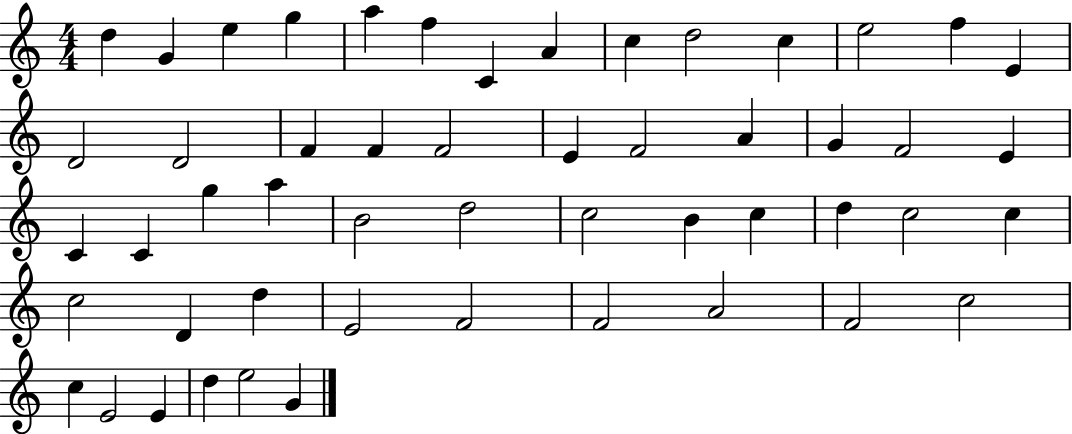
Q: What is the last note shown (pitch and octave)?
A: G4